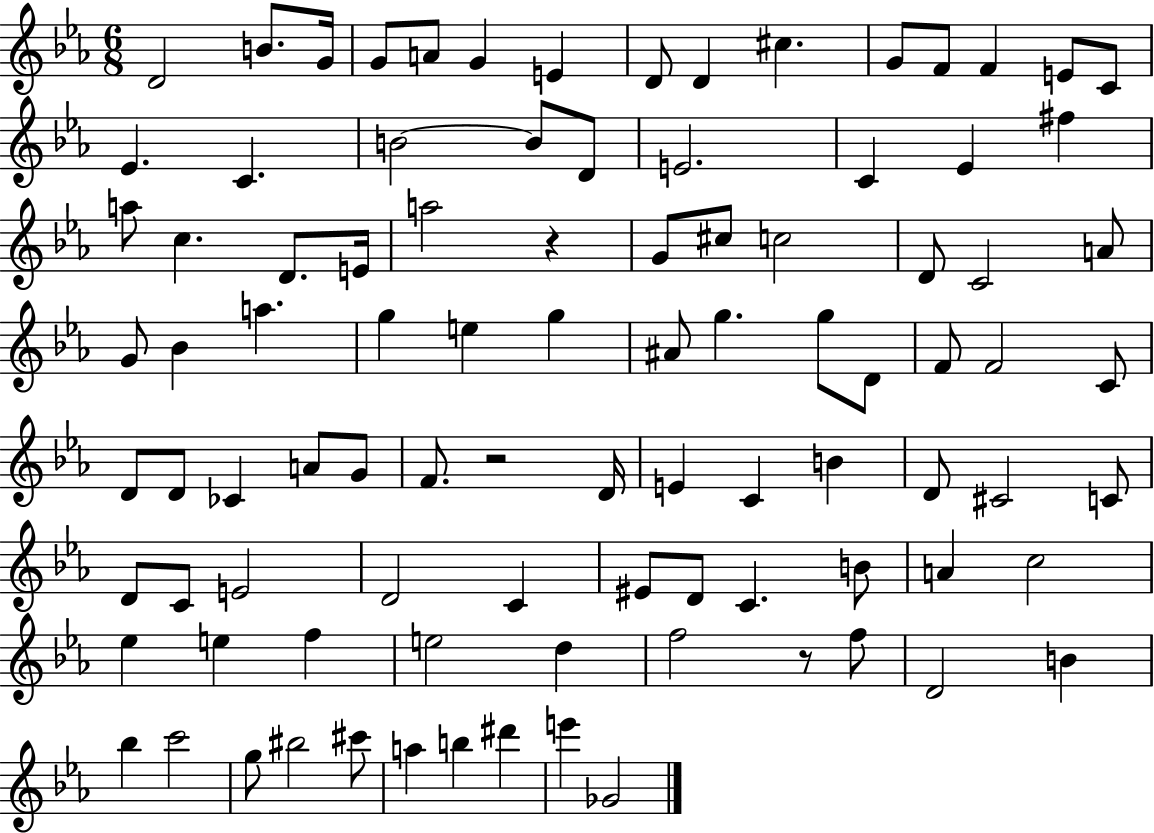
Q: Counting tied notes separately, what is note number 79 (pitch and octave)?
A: F5